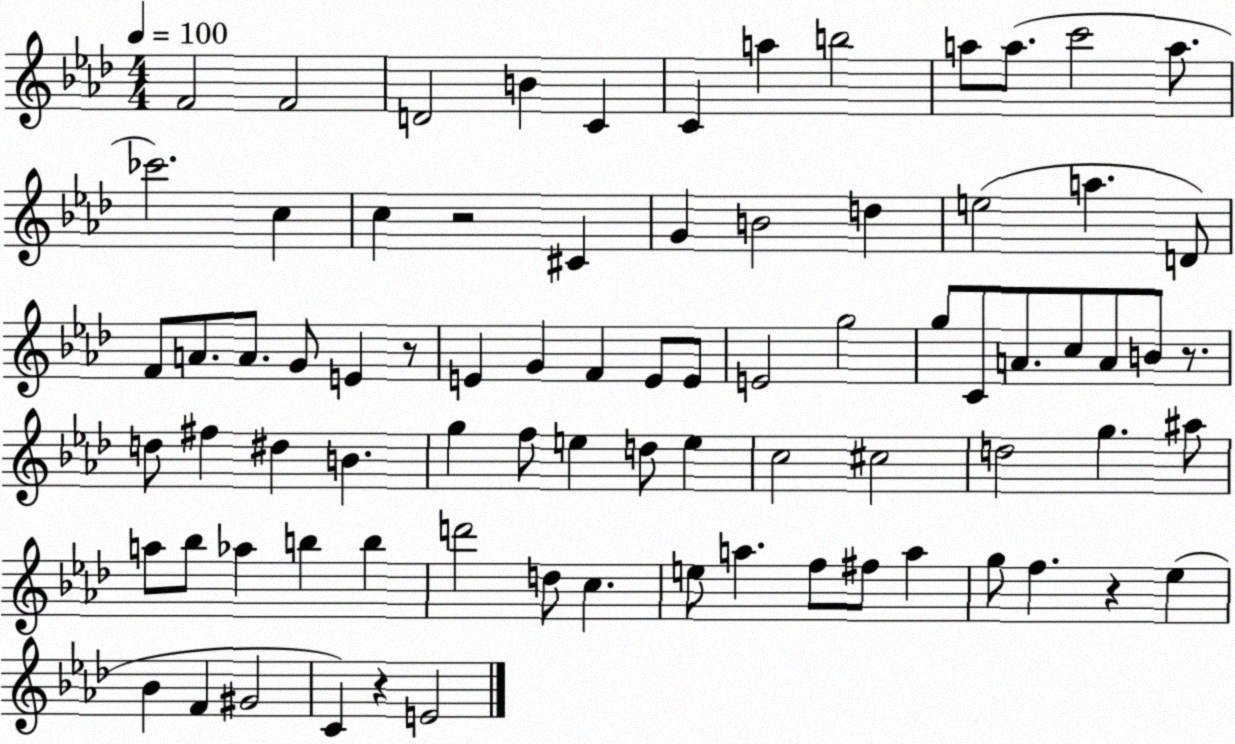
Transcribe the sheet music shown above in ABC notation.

X:1
T:
M:4/4
L:1/8
Q:1/4=100
K:Ab
F4 F4 | =D4 =B2 C2 | C2 =a2 =b4 | =a (=a3/2 c'4 =a3/2 |
_c'6) =c2 | c2 z4 ^C2 | G2 =B4 =d2 | (=e4 =a3 =D) |
F =A3/2 =A3/2 G =E2 z | =E2 G2 F2 =E =E | =E4 g4 | g C =A3/2 c =A =B z3/2 |
=d ^f2 ^d2 =B3 | g2 f =e2 =d =e2 | c4 ^c4 | =d4 g3 ^a |
=a b _a2 =b2 =b2 | =d'4 =d c3 | =e =a3 f ^f =a2 | g f3 z2 (e2 |
B2 F2 ^G4 | C2) z2 =E4 |]